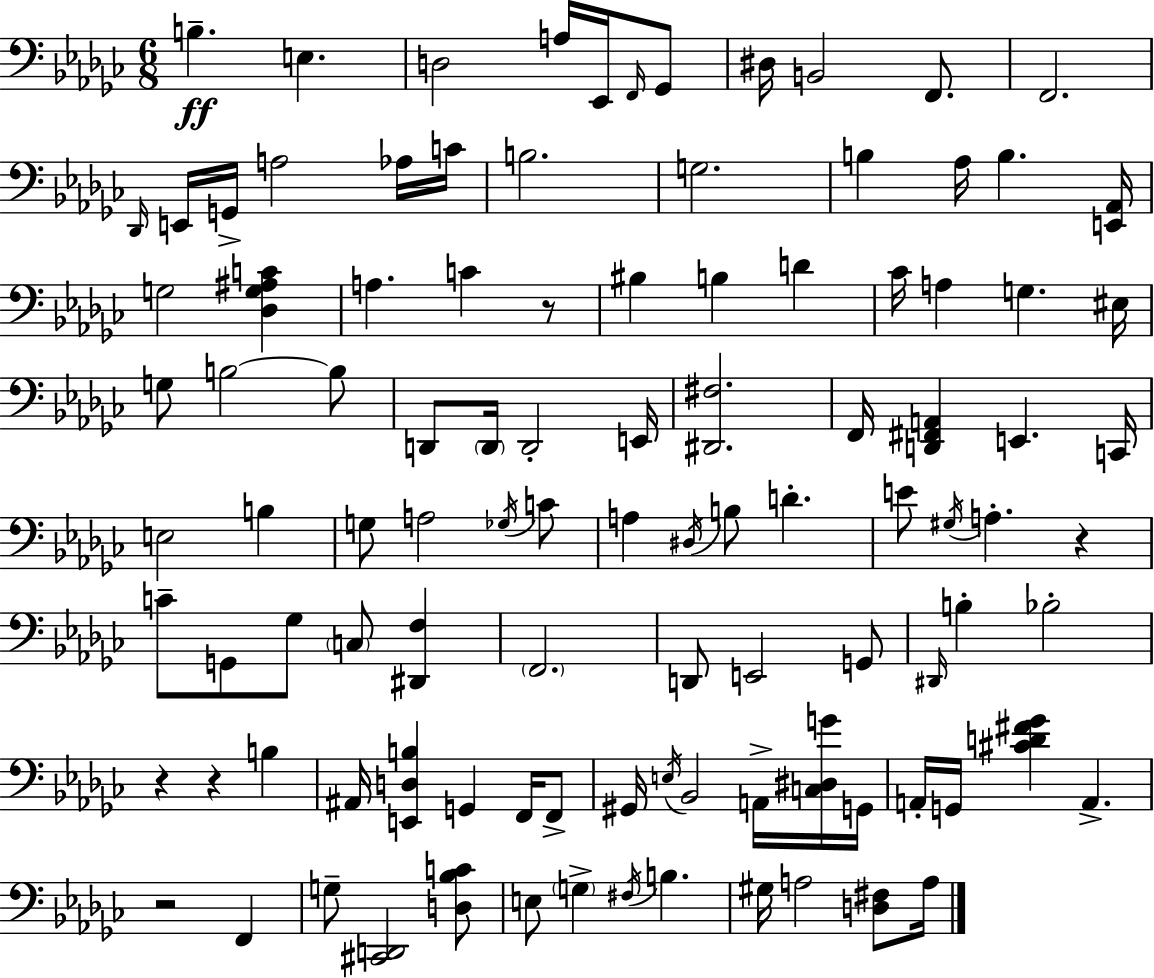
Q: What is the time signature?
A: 6/8